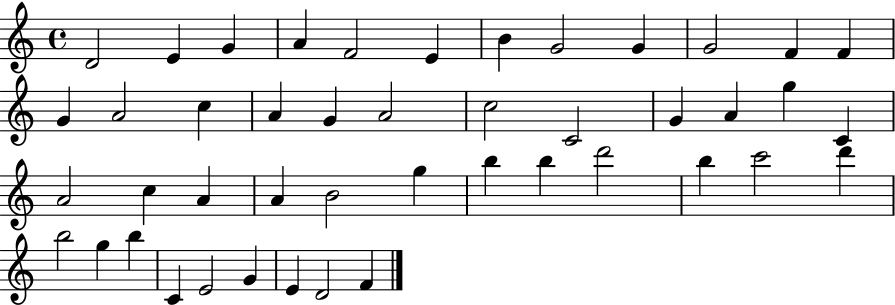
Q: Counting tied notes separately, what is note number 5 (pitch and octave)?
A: F4